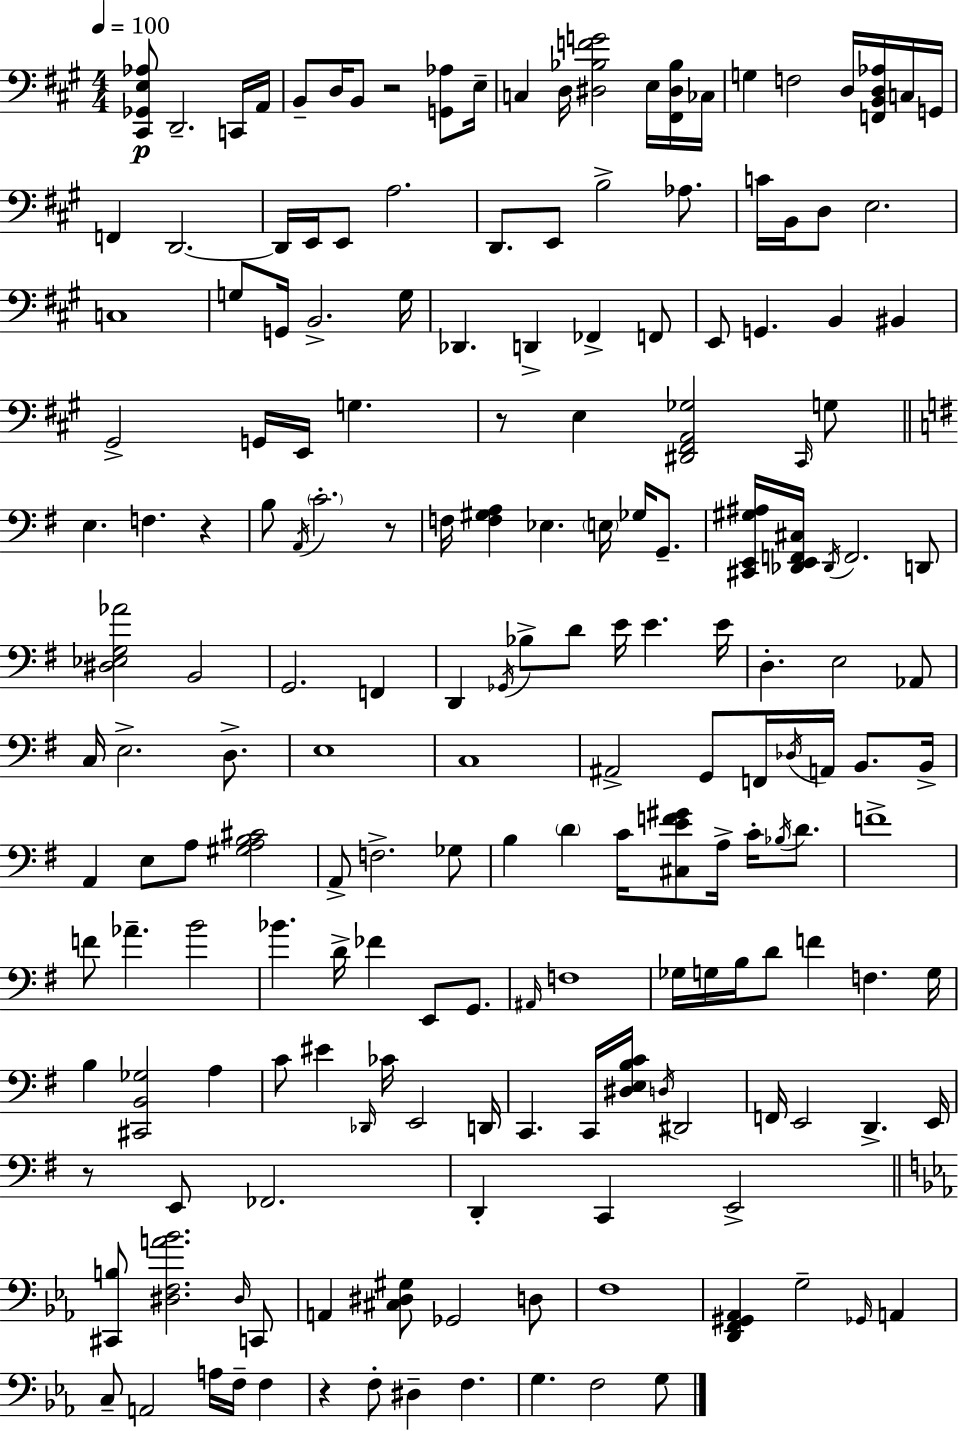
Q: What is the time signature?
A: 4/4